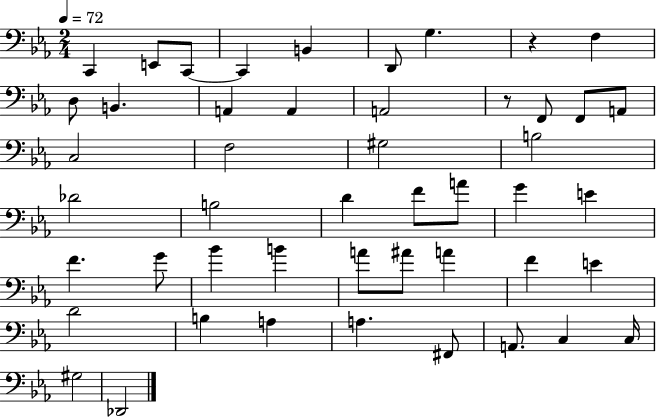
X:1
T:
M:2/4
L:1/8
Q:1/4=72
K:Eb clef=bass
C,,2 =E,, C,,- | C,,2 =B,,2 | D,, G,3 | z2 F,2 |
D, =B,,3 | =A,,2 =A,,2 | =A,,4 | z F,, F,, =A,, |
C,4 | F,4 | ^G,4 | =B,4 |
_D4 | =B,4 | D2 F =A | G2 =E2 |
F3 G | B2 =B2 | =A ^A =A2 | F2 =E2 |
D4 | =B,2 =A,2 | =A,3 ^F,, | =A,,3/2 C,2 C,/2 |
^G,4 | _D,,4 |]